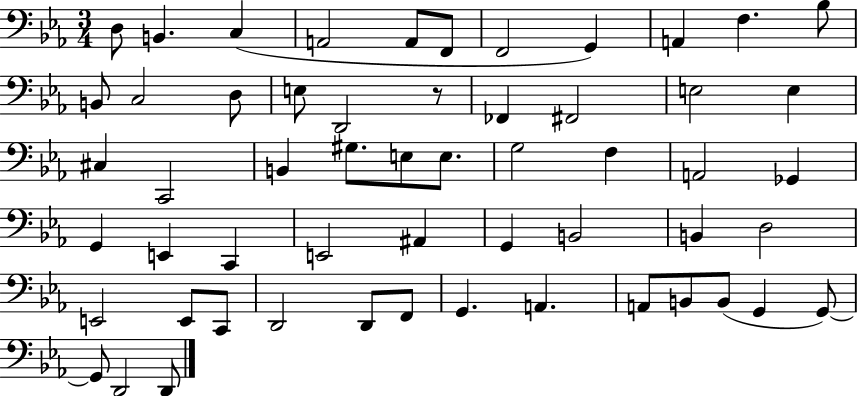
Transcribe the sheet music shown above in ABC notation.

X:1
T:
M:3/4
L:1/8
K:Eb clef=bass
D, =B,,3 (C,2 | =A,,4 =A,, F,, | F,,4 G,,2) | =A,,2 F,3 B, |
=B,, C,4 D, | =E, D,,4 z | _F,,2 ^F,,4 | =E,4 =E,2 |
^C,2 =C,,4 | =B,,2 ^G,3/2 =E, =E,3/2 | G,4 F,2 | =A,,4 _G,,2 |
G,,2 =E,,2 C,,2 | =E,,4 ^A,,2 | G,,2 =B,,4 | =B,,2 D,4 |
=E,,4 =E,, C,, | D,,4 D,, F,, | G,,3 =A,,3 | =A,, =B,, (=B,, G,,2 G,,-) |
G,, D,,4 D,, |]